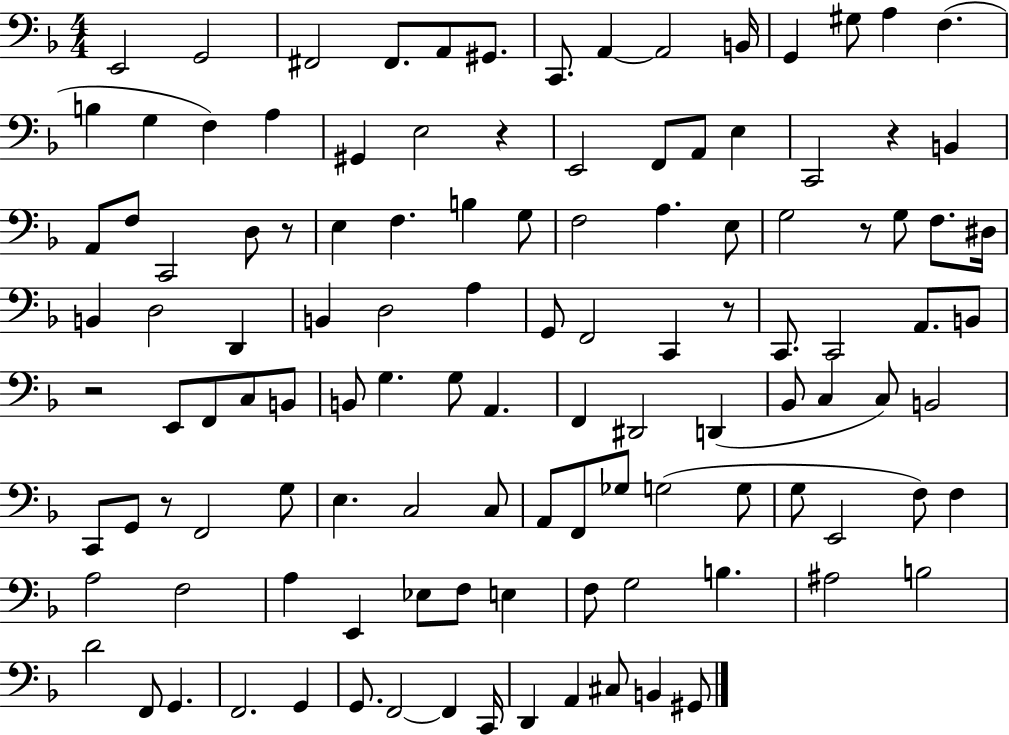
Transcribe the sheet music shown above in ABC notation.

X:1
T:
M:4/4
L:1/8
K:F clef=bass
E,,4 G,,4 | ^F,,4 ^F,,3/2 A,, ^G,,3/2 | C,,3/2 A,,2- A,,4 =B,,/2 | G,,2 ^G, A,2 (F,3 |
=B,2 G,2 F,2) A,2 | ^G,,2 E,4 z2 | E,,4 F,, A,, E,2 | C,,4 z2 =B,,2 |
A,, F, C,,4 D, z | E,2 F,3 =B,2 G, | F,4 A,3 E, | G,4 z G, F,3/2 ^D,/2 |
=B,,2 D,4 D,,2 | =B,,2 D,4 A,2 | G,, F,,4 C,,2 z | C,,3/2 C,,4 A,,3/2 =B,, |
z4 E,, F,, C, =B,, | =B,, G,3 G, A,,3 | F,,2 ^D,,4 (=D,,2 | B,, C,2 C,) =B,,4 |
C,, G,, z F,,4 G, | E,3 C,4 C, | A,, F,, _G, (=G,4 =G, | G, E,,4 F,) F,2 |
A,4 F,4 | A,2 E,,2 _E, F, =E,2 | F, G,4 =B,3 | ^A,4 =B,4 |
D4 F,, G,,3 | F,,6 G,,2 | G,,3/2 F,,4- F,,2 C,,/2 | D,,2 A,,2 ^C, =B,,2 ^G,, |]